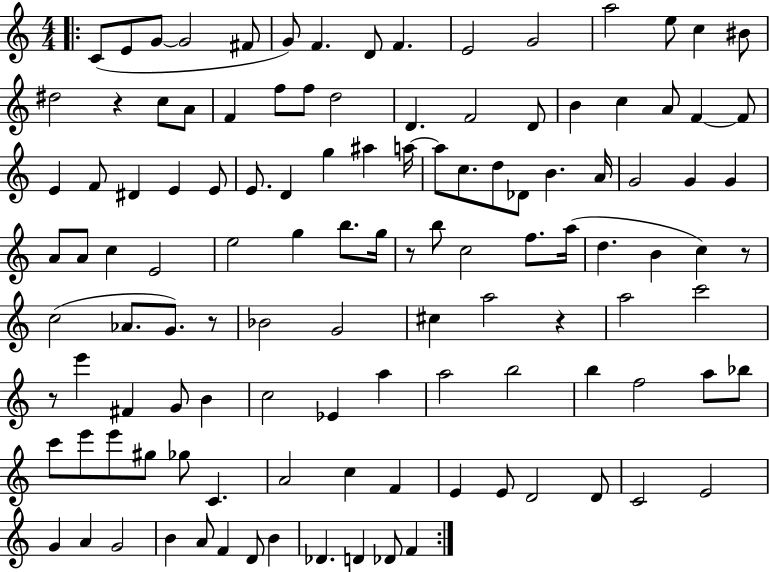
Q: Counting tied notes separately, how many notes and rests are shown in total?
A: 119